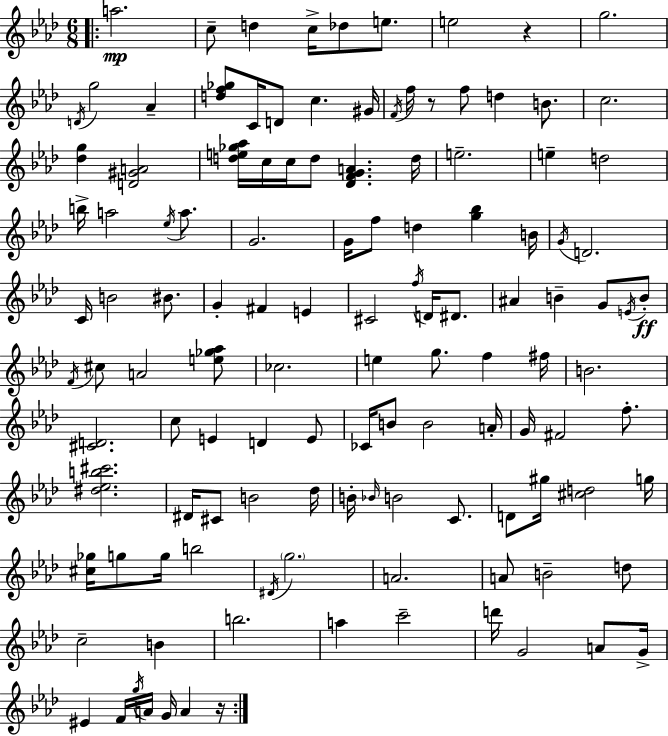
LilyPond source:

{
  \clef treble
  \numericTimeSignature
  \time 6/8
  \key f \minor
  \repeat volta 2 { \bar ".|:" a''2.\mp | c''8-- d''4 c''16-> des''8 e''8. | e''2 r4 | g''2. | \break \acciaccatura { d'16 } g''2 aes'4-- | <d'' f'' ges''>8 c'16 d'8 c''4. gis'16 | \acciaccatura { f'16 } f''16 r8 f''8 d''4 b'8. | c''2. | \break <des'' g''>4 <d' gis' a'>2 | <d'' e'' ges'' aes''>16 c''16 c''16 d''8 <des' f' g' a'>4. d''16 | e''2.-- | e''4-- d''2 | \break b''16-> a''2 \acciaccatura { ees''16 } a''8. | g'2. | g'16 f''8 d''4 <g'' bes''>4 b'16 | \acciaccatura { g'16 } d'2. | \break c'16 b'2 bis'8. | g'4-. fis'4 e'4 | cis'2 \acciaccatura { f''16 } d'16 dis'8. | ais'4 b'4-- g'8 \acciaccatura { e'16 } b'8-.\ff | \break \acciaccatura { f'16 } cis''8 a'2 <e'' ges'' aes''>8 | ces''2. | e''4 g''8. f''4 fis''16 | b'2. | \break <cis' d'>2. | c''8 e'4 d'4 e'8 | ces'16 b'8 b'2 a'16-. | g'16 fis'2 f''8.-. | \break <dis'' ees'' b'' cis'''>2. | dis'16 cis'8 b'2 des''16 | b'16-. \grace { bes'16 } b'2 c'8. | d'8 gis''16 <cis'' d''>2 g''16 | \break <cis'' ges''>16 g''8 g''16 b''2 | \acciaccatura { dis'16 } \parenthesize g''2. | a'2. | a'8 b'2-- d''8 | \break c''2-- b'4 | b''2. | a''4 c'''2-- | d'''16 g'2 a'8 g'16-> | \break eis'4 f'16 \acciaccatura { g''16 } a'16 g'16 a'4 r16 | }
}